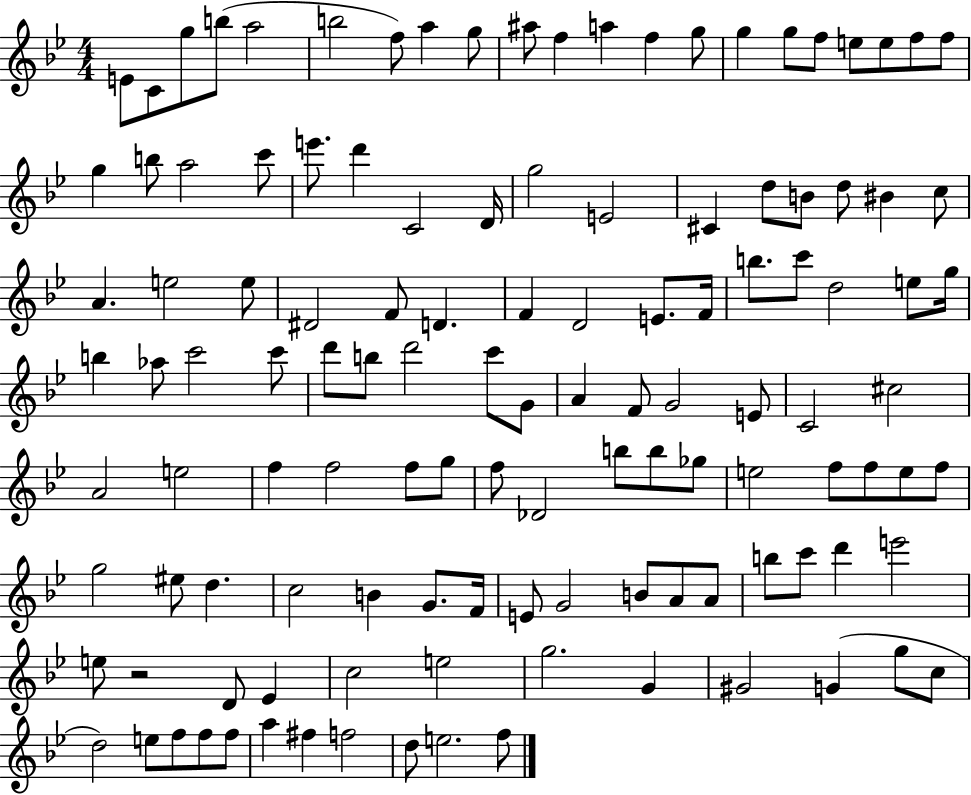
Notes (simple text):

E4/e C4/e G5/e B5/e A5/h B5/h F5/e A5/q G5/e A#5/e F5/q A5/q F5/q G5/e G5/q G5/e F5/e E5/e E5/e F5/e F5/e G5/q B5/e A5/h C6/e E6/e. D6/q C4/h D4/s G5/h E4/h C#4/q D5/e B4/e D5/e B#4/q C5/e A4/q. E5/h E5/e D#4/h F4/e D4/q. F4/q D4/h E4/e. F4/s B5/e. C6/e D5/h E5/e G5/s B5/q Ab5/e C6/h C6/e D6/e B5/e D6/h C6/e G4/e A4/q F4/e G4/h E4/e C4/h C#5/h A4/h E5/h F5/q F5/h F5/e G5/e F5/e Db4/h B5/e B5/e Gb5/e E5/h F5/e F5/e E5/e F5/e G5/h E#5/e D5/q. C5/h B4/q G4/e. F4/s E4/e G4/h B4/e A4/e A4/e B5/e C6/e D6/q E6/h E5/e R/h D4/e Eb4/q C5/h E5/h G5/h. G4/q G#4/h G4/q G5/e C5/e D5/h E5/e F5/e F5/e F5/e A5/q F#5/q F5/h D5/e E5/h. F5/e